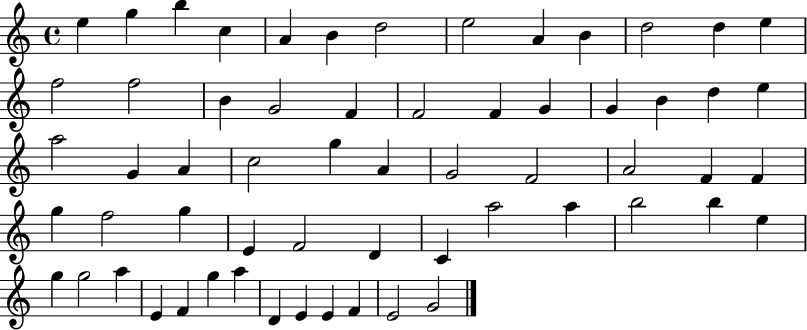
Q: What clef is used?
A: treble